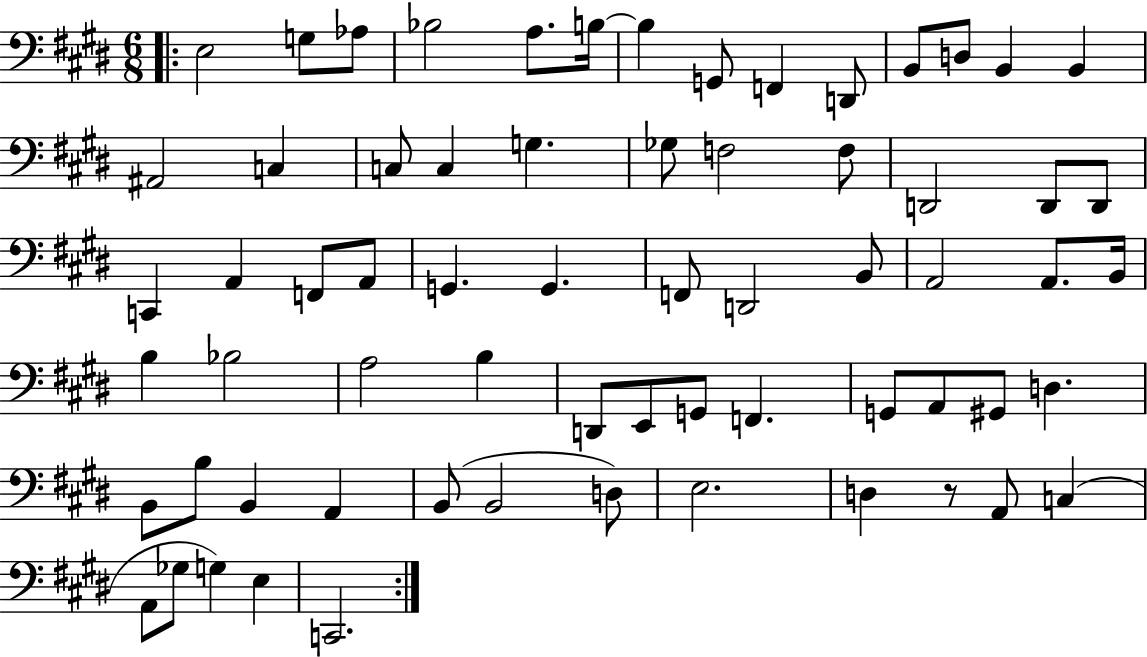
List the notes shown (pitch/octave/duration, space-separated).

E3/h G3/e Ab3/e Bb3/h A3/e. B3/s B3/q G2/e F2/q D2/e B2/e D3/e B2/q B2/q A#2/h C3/q C3/e C3/q G3/q. Gb3/e F3/h F3/e D2/h D2/e D2/e C2/q A2/q F2/e A2/e G2/q. G2/q. F2/e D2/h B2/e A2/h A2/e. B2/s B3/q Bb3/h A3/h B3/q D2/e E2/e G2/e F2/q. G2/e A2/e G#2/e D3/q. B2/e B3/e B2/q A2/q B2/e B2/h D3/e E3/h. D3/q R/e A2/e C3/q A2/e Gb3/e G3/q E3/q C2/h.